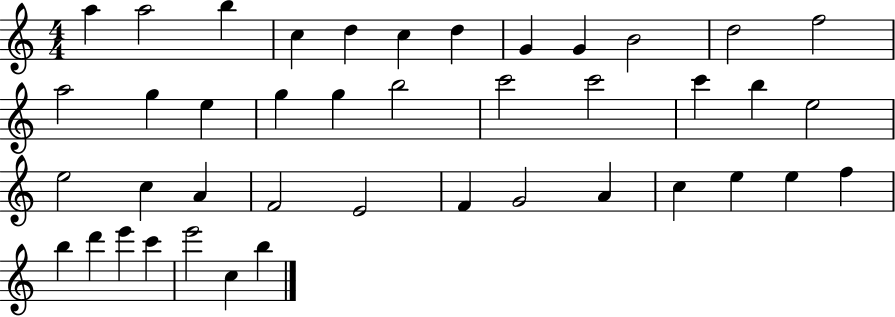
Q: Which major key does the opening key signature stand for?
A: C major